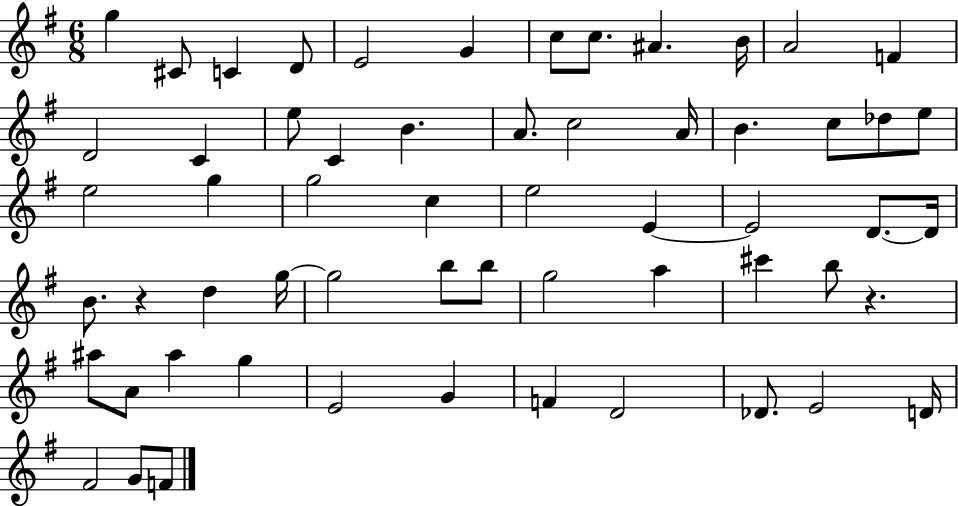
X:1
T:
M:6/8
L:1/8
K:G
g2 ^C =C2 D | E4 G2 | c c3/2 ^A3 B/2 | A4 =F2 |
D4 C2 | e C2 B3 | A3/2 c4 A/2 | B3 c _d e |
e4 g2 | g4 c2 | e4 E2- | E4 D3/2- D/2 |
B3/2 z2 d2 g/2- | g4 b b | g4 a2 | ^c'2 b z3 |
^a =A ^a2 g2 | E4 G2 | =F2 D4 | _D3/2 E4 =D/2 |
F4 G =F |]